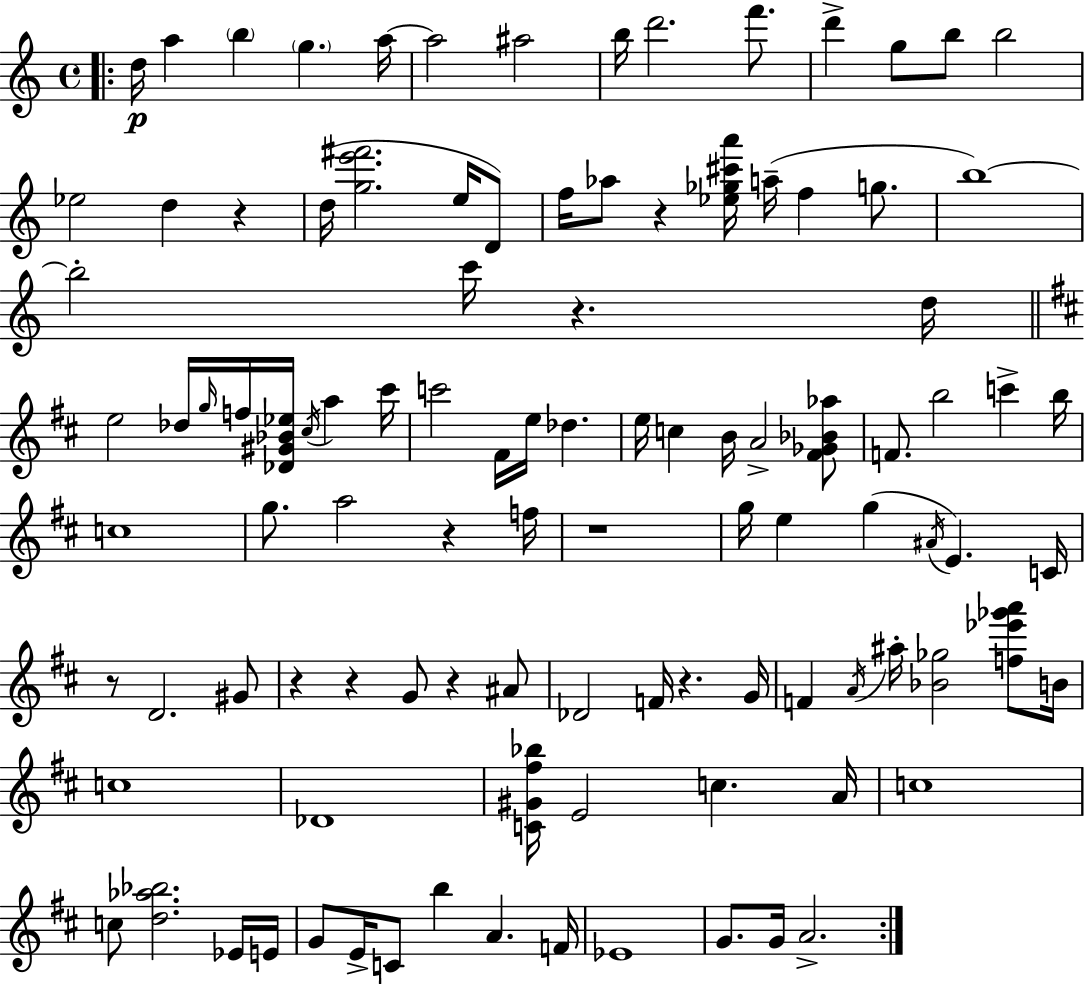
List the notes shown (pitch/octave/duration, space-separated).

D5/s A5/q B5/q G5/q. A5/s A5/h A#5/h B5/s D6/h. F6/e. D6/q G5/e B5/e B5/h Eb5/h D5/q R/q D5/s [G5,E6,F#6]/h. E5/s D4/e F5/s Ab5/e R/q [Eb5,Gb5,C#6,A6]/s A5/s F5/q G5/e. B5/w B5/h C6/s R/q. D5/s E5/h Db5/s {G5/s} F5/s [Db4,G#4,Bb4,Eb5]/s {C#5/s} A5/q C#6/s C6/h F#4/s E5/s Db5/q. E5/s C5/q B4/s A4/h [F#4,Gb4,Bb4,Ab5]/e F4/e. B5/h C6/q B5/s C5/w G5/e. A5/h R/q F5/s R/w G5/s E5/q G5/q {A#4/s} E4/q. C4/s R/e D4/h. G#4/e R/q R/q G4/e R/q A#4/e Db4/h F4/s R/q. G4/s F4/q {A4/s} A#5/s [Bb4,Gb5]/h [F5,Eb6,Gb6,A6]/e B4/s C5/w Db4/w [C4,G#4,F#5,Bb5]/s E4/h C5/q. A4/s C5/w C5/e [D5,Ab5,Bb5]/h. Eb4/s E4/s G4/e E4/s C4/e B5/q A4/q. F4/s Eb4/w G4/e. G4/s A4/h.